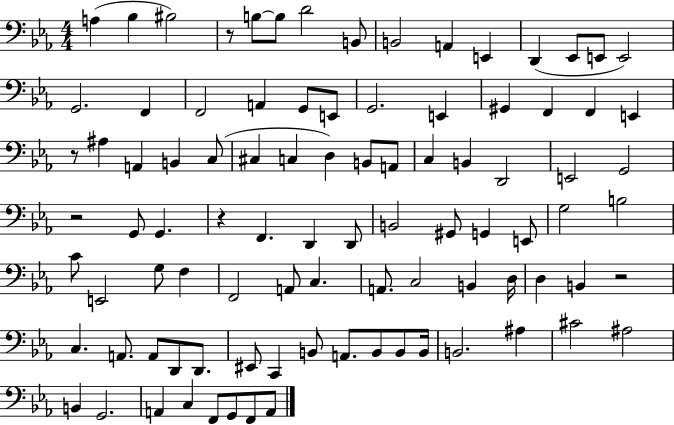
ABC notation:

X:1
T:
M:4/4
L:1/8
K:Eb clef=bass
(=A,2 B,2 ^B,4) | z =B,- =B, D4 =B,, | =B,,4 =A,,2 =E,,2 | (D,,2 E,, =E,, =E,,4) |
G,,6 F,,2 | F,,4 =A,,2 G,, =E,, | G,,6 =E,,2 | ^G,,2 F,,2 F,,2 =E,,2 |
z ^A,2 =A,,2 =B,,2 (C, | ^C,2 =C,2 D,2) =B,, =A,, | C,2 =B,,2 D,,4 | =E,,4 G,,4 |
z4 G,, G,,3 | z2 F,,3 D,,2 D,, | =B,,4 ^G,, =G,,2 =E,, | G,4 =B,4 |
C =E,,4 G, F,2 | F,,4 =A,, C,3 | =A,,3/2 C,4 =B,,2 D,/2 | D,2 =B,,2 z4 |
C,3 =A,,3/2 =A,, D,, D,,3/2 | ^E,, C,,2 =B,, =A,,3/2 =B,, =B,, =B,,/2 | =B,,6 ^A,2 | ^C4 ^A,4 |
=B,,2 G,,6 | =A,,2 C,2 F,, G,, F,, =A,, |]